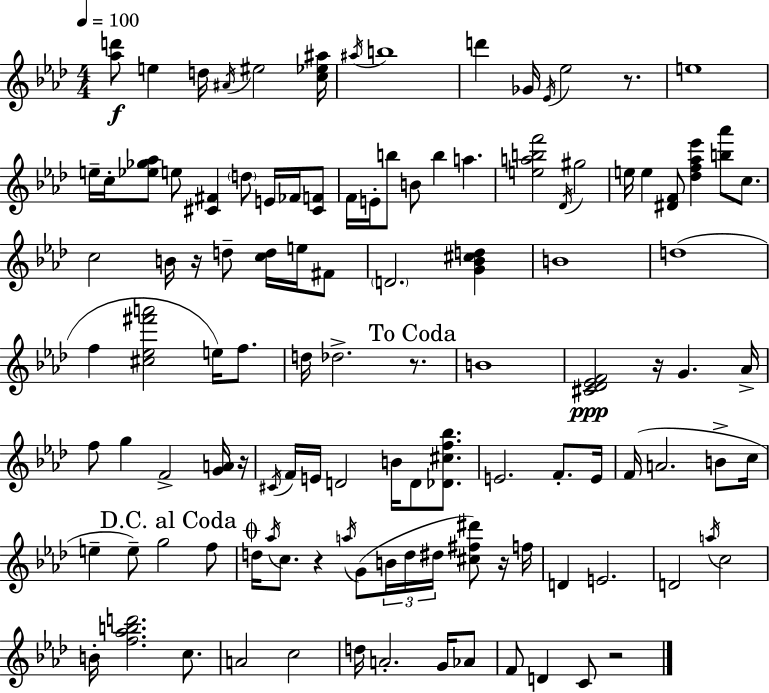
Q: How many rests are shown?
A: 8